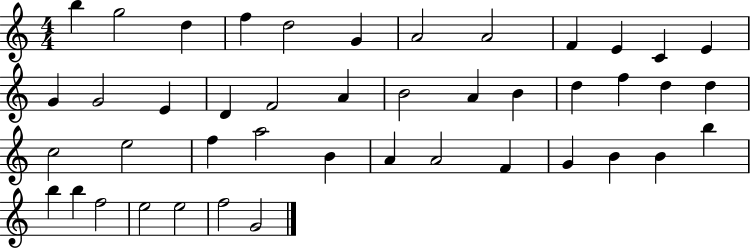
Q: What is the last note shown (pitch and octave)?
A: G4